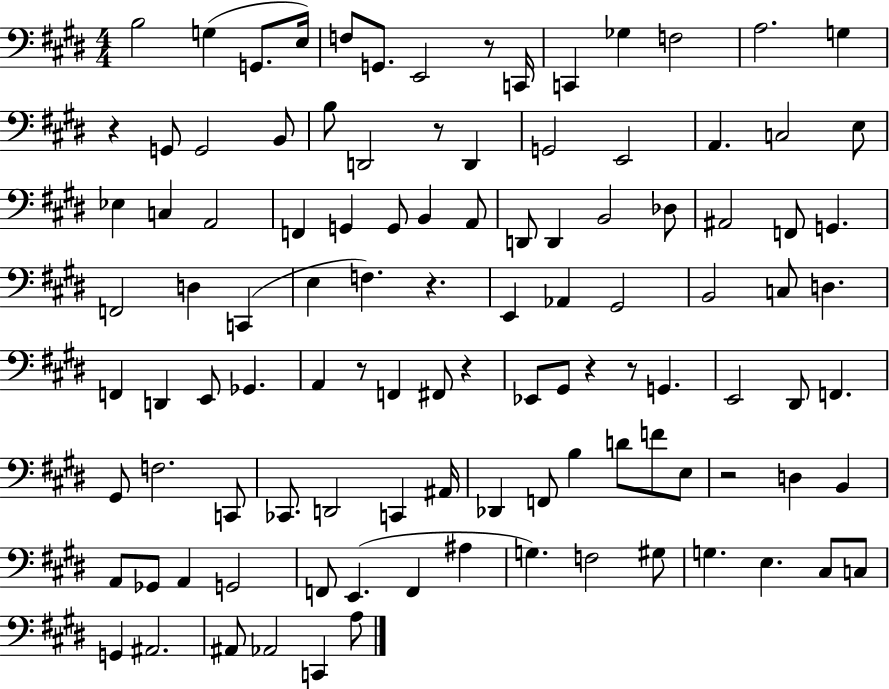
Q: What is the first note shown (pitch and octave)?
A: B3